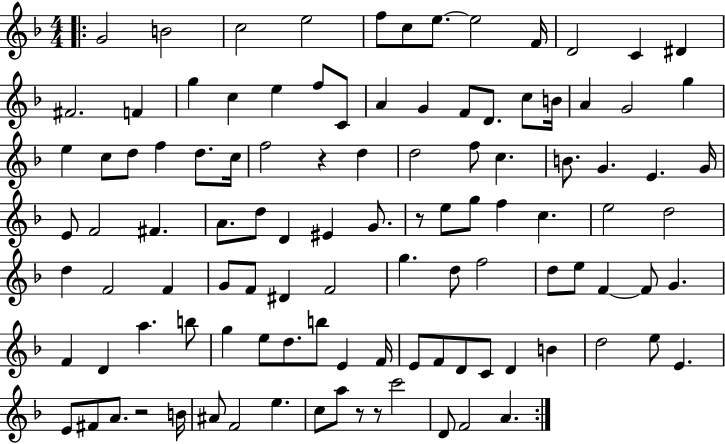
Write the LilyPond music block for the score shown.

{
  \clef treble
  \numericTimeSignature
  \time 4/4
  \key f \major
  \repeat volta 2 { \bar ".|:" g'2 b'2 | c''2 e''2 | f''8 c''8 e''8.~ e''2 f'16 | d'2 c'4 dis'4 | \break fis'2. f'4 | g''4 c''4 e''4 f''8 c'8 | a'4 g'4 f'8 d'8. c''8 b'16 | a'4 g'2 g''4 | \break e''4 c''8 d''8 f''4 d''8. c''16 | f''2 r4 d''4 | d''2 f''8 c''4. | b'8. g'4. e'4. g'16 | \break e'8 f'2 fis'4. | a'8. d''8 d'4 eis'4 g'8. | r8 e''8 g''8 f''4 c''4. | e''2 d''2 | \break d''4 f'2 f'4 | g'8 f'8 dis'4 f'2 | g''4. d''8 f''2 | d''8 e''8 f'4~ f'8 g'4. | \break f'4 d'4 a''4. b''8 | g''4 e''8 d''8. b''8 e'4 f'16 | e'8 f'8 d'8 c'8 d'4 b'4 | d''2 e''8 e'4. | \break e'8 fis'8 a'8. r2 b'16 | ais'8 f'2 e''4. | c''8 a''8 r8 r8 c'''2 | d'8 f'2 a'4. | \break }
}